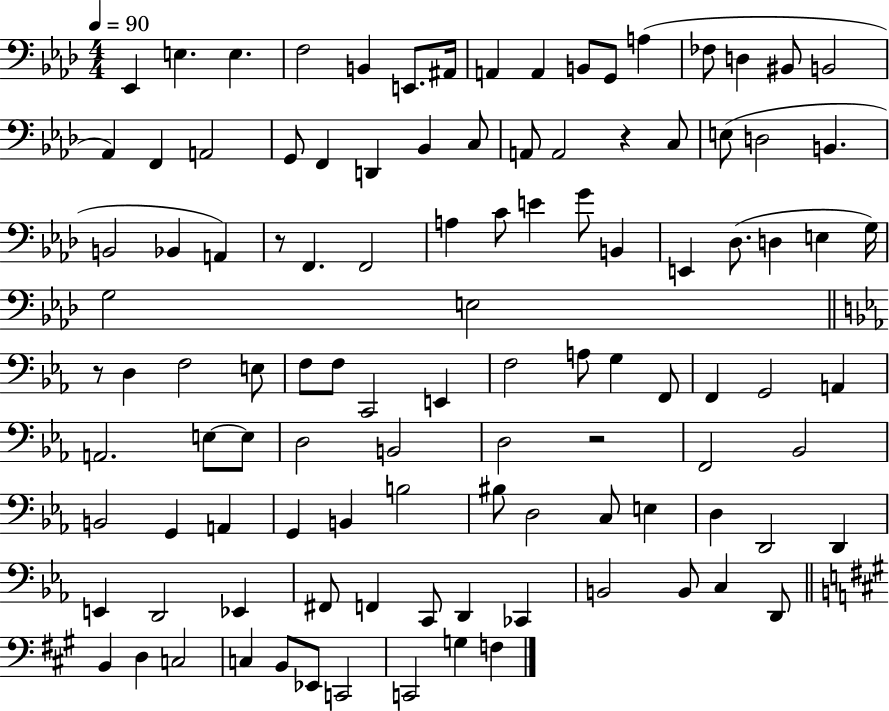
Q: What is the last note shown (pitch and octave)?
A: F3